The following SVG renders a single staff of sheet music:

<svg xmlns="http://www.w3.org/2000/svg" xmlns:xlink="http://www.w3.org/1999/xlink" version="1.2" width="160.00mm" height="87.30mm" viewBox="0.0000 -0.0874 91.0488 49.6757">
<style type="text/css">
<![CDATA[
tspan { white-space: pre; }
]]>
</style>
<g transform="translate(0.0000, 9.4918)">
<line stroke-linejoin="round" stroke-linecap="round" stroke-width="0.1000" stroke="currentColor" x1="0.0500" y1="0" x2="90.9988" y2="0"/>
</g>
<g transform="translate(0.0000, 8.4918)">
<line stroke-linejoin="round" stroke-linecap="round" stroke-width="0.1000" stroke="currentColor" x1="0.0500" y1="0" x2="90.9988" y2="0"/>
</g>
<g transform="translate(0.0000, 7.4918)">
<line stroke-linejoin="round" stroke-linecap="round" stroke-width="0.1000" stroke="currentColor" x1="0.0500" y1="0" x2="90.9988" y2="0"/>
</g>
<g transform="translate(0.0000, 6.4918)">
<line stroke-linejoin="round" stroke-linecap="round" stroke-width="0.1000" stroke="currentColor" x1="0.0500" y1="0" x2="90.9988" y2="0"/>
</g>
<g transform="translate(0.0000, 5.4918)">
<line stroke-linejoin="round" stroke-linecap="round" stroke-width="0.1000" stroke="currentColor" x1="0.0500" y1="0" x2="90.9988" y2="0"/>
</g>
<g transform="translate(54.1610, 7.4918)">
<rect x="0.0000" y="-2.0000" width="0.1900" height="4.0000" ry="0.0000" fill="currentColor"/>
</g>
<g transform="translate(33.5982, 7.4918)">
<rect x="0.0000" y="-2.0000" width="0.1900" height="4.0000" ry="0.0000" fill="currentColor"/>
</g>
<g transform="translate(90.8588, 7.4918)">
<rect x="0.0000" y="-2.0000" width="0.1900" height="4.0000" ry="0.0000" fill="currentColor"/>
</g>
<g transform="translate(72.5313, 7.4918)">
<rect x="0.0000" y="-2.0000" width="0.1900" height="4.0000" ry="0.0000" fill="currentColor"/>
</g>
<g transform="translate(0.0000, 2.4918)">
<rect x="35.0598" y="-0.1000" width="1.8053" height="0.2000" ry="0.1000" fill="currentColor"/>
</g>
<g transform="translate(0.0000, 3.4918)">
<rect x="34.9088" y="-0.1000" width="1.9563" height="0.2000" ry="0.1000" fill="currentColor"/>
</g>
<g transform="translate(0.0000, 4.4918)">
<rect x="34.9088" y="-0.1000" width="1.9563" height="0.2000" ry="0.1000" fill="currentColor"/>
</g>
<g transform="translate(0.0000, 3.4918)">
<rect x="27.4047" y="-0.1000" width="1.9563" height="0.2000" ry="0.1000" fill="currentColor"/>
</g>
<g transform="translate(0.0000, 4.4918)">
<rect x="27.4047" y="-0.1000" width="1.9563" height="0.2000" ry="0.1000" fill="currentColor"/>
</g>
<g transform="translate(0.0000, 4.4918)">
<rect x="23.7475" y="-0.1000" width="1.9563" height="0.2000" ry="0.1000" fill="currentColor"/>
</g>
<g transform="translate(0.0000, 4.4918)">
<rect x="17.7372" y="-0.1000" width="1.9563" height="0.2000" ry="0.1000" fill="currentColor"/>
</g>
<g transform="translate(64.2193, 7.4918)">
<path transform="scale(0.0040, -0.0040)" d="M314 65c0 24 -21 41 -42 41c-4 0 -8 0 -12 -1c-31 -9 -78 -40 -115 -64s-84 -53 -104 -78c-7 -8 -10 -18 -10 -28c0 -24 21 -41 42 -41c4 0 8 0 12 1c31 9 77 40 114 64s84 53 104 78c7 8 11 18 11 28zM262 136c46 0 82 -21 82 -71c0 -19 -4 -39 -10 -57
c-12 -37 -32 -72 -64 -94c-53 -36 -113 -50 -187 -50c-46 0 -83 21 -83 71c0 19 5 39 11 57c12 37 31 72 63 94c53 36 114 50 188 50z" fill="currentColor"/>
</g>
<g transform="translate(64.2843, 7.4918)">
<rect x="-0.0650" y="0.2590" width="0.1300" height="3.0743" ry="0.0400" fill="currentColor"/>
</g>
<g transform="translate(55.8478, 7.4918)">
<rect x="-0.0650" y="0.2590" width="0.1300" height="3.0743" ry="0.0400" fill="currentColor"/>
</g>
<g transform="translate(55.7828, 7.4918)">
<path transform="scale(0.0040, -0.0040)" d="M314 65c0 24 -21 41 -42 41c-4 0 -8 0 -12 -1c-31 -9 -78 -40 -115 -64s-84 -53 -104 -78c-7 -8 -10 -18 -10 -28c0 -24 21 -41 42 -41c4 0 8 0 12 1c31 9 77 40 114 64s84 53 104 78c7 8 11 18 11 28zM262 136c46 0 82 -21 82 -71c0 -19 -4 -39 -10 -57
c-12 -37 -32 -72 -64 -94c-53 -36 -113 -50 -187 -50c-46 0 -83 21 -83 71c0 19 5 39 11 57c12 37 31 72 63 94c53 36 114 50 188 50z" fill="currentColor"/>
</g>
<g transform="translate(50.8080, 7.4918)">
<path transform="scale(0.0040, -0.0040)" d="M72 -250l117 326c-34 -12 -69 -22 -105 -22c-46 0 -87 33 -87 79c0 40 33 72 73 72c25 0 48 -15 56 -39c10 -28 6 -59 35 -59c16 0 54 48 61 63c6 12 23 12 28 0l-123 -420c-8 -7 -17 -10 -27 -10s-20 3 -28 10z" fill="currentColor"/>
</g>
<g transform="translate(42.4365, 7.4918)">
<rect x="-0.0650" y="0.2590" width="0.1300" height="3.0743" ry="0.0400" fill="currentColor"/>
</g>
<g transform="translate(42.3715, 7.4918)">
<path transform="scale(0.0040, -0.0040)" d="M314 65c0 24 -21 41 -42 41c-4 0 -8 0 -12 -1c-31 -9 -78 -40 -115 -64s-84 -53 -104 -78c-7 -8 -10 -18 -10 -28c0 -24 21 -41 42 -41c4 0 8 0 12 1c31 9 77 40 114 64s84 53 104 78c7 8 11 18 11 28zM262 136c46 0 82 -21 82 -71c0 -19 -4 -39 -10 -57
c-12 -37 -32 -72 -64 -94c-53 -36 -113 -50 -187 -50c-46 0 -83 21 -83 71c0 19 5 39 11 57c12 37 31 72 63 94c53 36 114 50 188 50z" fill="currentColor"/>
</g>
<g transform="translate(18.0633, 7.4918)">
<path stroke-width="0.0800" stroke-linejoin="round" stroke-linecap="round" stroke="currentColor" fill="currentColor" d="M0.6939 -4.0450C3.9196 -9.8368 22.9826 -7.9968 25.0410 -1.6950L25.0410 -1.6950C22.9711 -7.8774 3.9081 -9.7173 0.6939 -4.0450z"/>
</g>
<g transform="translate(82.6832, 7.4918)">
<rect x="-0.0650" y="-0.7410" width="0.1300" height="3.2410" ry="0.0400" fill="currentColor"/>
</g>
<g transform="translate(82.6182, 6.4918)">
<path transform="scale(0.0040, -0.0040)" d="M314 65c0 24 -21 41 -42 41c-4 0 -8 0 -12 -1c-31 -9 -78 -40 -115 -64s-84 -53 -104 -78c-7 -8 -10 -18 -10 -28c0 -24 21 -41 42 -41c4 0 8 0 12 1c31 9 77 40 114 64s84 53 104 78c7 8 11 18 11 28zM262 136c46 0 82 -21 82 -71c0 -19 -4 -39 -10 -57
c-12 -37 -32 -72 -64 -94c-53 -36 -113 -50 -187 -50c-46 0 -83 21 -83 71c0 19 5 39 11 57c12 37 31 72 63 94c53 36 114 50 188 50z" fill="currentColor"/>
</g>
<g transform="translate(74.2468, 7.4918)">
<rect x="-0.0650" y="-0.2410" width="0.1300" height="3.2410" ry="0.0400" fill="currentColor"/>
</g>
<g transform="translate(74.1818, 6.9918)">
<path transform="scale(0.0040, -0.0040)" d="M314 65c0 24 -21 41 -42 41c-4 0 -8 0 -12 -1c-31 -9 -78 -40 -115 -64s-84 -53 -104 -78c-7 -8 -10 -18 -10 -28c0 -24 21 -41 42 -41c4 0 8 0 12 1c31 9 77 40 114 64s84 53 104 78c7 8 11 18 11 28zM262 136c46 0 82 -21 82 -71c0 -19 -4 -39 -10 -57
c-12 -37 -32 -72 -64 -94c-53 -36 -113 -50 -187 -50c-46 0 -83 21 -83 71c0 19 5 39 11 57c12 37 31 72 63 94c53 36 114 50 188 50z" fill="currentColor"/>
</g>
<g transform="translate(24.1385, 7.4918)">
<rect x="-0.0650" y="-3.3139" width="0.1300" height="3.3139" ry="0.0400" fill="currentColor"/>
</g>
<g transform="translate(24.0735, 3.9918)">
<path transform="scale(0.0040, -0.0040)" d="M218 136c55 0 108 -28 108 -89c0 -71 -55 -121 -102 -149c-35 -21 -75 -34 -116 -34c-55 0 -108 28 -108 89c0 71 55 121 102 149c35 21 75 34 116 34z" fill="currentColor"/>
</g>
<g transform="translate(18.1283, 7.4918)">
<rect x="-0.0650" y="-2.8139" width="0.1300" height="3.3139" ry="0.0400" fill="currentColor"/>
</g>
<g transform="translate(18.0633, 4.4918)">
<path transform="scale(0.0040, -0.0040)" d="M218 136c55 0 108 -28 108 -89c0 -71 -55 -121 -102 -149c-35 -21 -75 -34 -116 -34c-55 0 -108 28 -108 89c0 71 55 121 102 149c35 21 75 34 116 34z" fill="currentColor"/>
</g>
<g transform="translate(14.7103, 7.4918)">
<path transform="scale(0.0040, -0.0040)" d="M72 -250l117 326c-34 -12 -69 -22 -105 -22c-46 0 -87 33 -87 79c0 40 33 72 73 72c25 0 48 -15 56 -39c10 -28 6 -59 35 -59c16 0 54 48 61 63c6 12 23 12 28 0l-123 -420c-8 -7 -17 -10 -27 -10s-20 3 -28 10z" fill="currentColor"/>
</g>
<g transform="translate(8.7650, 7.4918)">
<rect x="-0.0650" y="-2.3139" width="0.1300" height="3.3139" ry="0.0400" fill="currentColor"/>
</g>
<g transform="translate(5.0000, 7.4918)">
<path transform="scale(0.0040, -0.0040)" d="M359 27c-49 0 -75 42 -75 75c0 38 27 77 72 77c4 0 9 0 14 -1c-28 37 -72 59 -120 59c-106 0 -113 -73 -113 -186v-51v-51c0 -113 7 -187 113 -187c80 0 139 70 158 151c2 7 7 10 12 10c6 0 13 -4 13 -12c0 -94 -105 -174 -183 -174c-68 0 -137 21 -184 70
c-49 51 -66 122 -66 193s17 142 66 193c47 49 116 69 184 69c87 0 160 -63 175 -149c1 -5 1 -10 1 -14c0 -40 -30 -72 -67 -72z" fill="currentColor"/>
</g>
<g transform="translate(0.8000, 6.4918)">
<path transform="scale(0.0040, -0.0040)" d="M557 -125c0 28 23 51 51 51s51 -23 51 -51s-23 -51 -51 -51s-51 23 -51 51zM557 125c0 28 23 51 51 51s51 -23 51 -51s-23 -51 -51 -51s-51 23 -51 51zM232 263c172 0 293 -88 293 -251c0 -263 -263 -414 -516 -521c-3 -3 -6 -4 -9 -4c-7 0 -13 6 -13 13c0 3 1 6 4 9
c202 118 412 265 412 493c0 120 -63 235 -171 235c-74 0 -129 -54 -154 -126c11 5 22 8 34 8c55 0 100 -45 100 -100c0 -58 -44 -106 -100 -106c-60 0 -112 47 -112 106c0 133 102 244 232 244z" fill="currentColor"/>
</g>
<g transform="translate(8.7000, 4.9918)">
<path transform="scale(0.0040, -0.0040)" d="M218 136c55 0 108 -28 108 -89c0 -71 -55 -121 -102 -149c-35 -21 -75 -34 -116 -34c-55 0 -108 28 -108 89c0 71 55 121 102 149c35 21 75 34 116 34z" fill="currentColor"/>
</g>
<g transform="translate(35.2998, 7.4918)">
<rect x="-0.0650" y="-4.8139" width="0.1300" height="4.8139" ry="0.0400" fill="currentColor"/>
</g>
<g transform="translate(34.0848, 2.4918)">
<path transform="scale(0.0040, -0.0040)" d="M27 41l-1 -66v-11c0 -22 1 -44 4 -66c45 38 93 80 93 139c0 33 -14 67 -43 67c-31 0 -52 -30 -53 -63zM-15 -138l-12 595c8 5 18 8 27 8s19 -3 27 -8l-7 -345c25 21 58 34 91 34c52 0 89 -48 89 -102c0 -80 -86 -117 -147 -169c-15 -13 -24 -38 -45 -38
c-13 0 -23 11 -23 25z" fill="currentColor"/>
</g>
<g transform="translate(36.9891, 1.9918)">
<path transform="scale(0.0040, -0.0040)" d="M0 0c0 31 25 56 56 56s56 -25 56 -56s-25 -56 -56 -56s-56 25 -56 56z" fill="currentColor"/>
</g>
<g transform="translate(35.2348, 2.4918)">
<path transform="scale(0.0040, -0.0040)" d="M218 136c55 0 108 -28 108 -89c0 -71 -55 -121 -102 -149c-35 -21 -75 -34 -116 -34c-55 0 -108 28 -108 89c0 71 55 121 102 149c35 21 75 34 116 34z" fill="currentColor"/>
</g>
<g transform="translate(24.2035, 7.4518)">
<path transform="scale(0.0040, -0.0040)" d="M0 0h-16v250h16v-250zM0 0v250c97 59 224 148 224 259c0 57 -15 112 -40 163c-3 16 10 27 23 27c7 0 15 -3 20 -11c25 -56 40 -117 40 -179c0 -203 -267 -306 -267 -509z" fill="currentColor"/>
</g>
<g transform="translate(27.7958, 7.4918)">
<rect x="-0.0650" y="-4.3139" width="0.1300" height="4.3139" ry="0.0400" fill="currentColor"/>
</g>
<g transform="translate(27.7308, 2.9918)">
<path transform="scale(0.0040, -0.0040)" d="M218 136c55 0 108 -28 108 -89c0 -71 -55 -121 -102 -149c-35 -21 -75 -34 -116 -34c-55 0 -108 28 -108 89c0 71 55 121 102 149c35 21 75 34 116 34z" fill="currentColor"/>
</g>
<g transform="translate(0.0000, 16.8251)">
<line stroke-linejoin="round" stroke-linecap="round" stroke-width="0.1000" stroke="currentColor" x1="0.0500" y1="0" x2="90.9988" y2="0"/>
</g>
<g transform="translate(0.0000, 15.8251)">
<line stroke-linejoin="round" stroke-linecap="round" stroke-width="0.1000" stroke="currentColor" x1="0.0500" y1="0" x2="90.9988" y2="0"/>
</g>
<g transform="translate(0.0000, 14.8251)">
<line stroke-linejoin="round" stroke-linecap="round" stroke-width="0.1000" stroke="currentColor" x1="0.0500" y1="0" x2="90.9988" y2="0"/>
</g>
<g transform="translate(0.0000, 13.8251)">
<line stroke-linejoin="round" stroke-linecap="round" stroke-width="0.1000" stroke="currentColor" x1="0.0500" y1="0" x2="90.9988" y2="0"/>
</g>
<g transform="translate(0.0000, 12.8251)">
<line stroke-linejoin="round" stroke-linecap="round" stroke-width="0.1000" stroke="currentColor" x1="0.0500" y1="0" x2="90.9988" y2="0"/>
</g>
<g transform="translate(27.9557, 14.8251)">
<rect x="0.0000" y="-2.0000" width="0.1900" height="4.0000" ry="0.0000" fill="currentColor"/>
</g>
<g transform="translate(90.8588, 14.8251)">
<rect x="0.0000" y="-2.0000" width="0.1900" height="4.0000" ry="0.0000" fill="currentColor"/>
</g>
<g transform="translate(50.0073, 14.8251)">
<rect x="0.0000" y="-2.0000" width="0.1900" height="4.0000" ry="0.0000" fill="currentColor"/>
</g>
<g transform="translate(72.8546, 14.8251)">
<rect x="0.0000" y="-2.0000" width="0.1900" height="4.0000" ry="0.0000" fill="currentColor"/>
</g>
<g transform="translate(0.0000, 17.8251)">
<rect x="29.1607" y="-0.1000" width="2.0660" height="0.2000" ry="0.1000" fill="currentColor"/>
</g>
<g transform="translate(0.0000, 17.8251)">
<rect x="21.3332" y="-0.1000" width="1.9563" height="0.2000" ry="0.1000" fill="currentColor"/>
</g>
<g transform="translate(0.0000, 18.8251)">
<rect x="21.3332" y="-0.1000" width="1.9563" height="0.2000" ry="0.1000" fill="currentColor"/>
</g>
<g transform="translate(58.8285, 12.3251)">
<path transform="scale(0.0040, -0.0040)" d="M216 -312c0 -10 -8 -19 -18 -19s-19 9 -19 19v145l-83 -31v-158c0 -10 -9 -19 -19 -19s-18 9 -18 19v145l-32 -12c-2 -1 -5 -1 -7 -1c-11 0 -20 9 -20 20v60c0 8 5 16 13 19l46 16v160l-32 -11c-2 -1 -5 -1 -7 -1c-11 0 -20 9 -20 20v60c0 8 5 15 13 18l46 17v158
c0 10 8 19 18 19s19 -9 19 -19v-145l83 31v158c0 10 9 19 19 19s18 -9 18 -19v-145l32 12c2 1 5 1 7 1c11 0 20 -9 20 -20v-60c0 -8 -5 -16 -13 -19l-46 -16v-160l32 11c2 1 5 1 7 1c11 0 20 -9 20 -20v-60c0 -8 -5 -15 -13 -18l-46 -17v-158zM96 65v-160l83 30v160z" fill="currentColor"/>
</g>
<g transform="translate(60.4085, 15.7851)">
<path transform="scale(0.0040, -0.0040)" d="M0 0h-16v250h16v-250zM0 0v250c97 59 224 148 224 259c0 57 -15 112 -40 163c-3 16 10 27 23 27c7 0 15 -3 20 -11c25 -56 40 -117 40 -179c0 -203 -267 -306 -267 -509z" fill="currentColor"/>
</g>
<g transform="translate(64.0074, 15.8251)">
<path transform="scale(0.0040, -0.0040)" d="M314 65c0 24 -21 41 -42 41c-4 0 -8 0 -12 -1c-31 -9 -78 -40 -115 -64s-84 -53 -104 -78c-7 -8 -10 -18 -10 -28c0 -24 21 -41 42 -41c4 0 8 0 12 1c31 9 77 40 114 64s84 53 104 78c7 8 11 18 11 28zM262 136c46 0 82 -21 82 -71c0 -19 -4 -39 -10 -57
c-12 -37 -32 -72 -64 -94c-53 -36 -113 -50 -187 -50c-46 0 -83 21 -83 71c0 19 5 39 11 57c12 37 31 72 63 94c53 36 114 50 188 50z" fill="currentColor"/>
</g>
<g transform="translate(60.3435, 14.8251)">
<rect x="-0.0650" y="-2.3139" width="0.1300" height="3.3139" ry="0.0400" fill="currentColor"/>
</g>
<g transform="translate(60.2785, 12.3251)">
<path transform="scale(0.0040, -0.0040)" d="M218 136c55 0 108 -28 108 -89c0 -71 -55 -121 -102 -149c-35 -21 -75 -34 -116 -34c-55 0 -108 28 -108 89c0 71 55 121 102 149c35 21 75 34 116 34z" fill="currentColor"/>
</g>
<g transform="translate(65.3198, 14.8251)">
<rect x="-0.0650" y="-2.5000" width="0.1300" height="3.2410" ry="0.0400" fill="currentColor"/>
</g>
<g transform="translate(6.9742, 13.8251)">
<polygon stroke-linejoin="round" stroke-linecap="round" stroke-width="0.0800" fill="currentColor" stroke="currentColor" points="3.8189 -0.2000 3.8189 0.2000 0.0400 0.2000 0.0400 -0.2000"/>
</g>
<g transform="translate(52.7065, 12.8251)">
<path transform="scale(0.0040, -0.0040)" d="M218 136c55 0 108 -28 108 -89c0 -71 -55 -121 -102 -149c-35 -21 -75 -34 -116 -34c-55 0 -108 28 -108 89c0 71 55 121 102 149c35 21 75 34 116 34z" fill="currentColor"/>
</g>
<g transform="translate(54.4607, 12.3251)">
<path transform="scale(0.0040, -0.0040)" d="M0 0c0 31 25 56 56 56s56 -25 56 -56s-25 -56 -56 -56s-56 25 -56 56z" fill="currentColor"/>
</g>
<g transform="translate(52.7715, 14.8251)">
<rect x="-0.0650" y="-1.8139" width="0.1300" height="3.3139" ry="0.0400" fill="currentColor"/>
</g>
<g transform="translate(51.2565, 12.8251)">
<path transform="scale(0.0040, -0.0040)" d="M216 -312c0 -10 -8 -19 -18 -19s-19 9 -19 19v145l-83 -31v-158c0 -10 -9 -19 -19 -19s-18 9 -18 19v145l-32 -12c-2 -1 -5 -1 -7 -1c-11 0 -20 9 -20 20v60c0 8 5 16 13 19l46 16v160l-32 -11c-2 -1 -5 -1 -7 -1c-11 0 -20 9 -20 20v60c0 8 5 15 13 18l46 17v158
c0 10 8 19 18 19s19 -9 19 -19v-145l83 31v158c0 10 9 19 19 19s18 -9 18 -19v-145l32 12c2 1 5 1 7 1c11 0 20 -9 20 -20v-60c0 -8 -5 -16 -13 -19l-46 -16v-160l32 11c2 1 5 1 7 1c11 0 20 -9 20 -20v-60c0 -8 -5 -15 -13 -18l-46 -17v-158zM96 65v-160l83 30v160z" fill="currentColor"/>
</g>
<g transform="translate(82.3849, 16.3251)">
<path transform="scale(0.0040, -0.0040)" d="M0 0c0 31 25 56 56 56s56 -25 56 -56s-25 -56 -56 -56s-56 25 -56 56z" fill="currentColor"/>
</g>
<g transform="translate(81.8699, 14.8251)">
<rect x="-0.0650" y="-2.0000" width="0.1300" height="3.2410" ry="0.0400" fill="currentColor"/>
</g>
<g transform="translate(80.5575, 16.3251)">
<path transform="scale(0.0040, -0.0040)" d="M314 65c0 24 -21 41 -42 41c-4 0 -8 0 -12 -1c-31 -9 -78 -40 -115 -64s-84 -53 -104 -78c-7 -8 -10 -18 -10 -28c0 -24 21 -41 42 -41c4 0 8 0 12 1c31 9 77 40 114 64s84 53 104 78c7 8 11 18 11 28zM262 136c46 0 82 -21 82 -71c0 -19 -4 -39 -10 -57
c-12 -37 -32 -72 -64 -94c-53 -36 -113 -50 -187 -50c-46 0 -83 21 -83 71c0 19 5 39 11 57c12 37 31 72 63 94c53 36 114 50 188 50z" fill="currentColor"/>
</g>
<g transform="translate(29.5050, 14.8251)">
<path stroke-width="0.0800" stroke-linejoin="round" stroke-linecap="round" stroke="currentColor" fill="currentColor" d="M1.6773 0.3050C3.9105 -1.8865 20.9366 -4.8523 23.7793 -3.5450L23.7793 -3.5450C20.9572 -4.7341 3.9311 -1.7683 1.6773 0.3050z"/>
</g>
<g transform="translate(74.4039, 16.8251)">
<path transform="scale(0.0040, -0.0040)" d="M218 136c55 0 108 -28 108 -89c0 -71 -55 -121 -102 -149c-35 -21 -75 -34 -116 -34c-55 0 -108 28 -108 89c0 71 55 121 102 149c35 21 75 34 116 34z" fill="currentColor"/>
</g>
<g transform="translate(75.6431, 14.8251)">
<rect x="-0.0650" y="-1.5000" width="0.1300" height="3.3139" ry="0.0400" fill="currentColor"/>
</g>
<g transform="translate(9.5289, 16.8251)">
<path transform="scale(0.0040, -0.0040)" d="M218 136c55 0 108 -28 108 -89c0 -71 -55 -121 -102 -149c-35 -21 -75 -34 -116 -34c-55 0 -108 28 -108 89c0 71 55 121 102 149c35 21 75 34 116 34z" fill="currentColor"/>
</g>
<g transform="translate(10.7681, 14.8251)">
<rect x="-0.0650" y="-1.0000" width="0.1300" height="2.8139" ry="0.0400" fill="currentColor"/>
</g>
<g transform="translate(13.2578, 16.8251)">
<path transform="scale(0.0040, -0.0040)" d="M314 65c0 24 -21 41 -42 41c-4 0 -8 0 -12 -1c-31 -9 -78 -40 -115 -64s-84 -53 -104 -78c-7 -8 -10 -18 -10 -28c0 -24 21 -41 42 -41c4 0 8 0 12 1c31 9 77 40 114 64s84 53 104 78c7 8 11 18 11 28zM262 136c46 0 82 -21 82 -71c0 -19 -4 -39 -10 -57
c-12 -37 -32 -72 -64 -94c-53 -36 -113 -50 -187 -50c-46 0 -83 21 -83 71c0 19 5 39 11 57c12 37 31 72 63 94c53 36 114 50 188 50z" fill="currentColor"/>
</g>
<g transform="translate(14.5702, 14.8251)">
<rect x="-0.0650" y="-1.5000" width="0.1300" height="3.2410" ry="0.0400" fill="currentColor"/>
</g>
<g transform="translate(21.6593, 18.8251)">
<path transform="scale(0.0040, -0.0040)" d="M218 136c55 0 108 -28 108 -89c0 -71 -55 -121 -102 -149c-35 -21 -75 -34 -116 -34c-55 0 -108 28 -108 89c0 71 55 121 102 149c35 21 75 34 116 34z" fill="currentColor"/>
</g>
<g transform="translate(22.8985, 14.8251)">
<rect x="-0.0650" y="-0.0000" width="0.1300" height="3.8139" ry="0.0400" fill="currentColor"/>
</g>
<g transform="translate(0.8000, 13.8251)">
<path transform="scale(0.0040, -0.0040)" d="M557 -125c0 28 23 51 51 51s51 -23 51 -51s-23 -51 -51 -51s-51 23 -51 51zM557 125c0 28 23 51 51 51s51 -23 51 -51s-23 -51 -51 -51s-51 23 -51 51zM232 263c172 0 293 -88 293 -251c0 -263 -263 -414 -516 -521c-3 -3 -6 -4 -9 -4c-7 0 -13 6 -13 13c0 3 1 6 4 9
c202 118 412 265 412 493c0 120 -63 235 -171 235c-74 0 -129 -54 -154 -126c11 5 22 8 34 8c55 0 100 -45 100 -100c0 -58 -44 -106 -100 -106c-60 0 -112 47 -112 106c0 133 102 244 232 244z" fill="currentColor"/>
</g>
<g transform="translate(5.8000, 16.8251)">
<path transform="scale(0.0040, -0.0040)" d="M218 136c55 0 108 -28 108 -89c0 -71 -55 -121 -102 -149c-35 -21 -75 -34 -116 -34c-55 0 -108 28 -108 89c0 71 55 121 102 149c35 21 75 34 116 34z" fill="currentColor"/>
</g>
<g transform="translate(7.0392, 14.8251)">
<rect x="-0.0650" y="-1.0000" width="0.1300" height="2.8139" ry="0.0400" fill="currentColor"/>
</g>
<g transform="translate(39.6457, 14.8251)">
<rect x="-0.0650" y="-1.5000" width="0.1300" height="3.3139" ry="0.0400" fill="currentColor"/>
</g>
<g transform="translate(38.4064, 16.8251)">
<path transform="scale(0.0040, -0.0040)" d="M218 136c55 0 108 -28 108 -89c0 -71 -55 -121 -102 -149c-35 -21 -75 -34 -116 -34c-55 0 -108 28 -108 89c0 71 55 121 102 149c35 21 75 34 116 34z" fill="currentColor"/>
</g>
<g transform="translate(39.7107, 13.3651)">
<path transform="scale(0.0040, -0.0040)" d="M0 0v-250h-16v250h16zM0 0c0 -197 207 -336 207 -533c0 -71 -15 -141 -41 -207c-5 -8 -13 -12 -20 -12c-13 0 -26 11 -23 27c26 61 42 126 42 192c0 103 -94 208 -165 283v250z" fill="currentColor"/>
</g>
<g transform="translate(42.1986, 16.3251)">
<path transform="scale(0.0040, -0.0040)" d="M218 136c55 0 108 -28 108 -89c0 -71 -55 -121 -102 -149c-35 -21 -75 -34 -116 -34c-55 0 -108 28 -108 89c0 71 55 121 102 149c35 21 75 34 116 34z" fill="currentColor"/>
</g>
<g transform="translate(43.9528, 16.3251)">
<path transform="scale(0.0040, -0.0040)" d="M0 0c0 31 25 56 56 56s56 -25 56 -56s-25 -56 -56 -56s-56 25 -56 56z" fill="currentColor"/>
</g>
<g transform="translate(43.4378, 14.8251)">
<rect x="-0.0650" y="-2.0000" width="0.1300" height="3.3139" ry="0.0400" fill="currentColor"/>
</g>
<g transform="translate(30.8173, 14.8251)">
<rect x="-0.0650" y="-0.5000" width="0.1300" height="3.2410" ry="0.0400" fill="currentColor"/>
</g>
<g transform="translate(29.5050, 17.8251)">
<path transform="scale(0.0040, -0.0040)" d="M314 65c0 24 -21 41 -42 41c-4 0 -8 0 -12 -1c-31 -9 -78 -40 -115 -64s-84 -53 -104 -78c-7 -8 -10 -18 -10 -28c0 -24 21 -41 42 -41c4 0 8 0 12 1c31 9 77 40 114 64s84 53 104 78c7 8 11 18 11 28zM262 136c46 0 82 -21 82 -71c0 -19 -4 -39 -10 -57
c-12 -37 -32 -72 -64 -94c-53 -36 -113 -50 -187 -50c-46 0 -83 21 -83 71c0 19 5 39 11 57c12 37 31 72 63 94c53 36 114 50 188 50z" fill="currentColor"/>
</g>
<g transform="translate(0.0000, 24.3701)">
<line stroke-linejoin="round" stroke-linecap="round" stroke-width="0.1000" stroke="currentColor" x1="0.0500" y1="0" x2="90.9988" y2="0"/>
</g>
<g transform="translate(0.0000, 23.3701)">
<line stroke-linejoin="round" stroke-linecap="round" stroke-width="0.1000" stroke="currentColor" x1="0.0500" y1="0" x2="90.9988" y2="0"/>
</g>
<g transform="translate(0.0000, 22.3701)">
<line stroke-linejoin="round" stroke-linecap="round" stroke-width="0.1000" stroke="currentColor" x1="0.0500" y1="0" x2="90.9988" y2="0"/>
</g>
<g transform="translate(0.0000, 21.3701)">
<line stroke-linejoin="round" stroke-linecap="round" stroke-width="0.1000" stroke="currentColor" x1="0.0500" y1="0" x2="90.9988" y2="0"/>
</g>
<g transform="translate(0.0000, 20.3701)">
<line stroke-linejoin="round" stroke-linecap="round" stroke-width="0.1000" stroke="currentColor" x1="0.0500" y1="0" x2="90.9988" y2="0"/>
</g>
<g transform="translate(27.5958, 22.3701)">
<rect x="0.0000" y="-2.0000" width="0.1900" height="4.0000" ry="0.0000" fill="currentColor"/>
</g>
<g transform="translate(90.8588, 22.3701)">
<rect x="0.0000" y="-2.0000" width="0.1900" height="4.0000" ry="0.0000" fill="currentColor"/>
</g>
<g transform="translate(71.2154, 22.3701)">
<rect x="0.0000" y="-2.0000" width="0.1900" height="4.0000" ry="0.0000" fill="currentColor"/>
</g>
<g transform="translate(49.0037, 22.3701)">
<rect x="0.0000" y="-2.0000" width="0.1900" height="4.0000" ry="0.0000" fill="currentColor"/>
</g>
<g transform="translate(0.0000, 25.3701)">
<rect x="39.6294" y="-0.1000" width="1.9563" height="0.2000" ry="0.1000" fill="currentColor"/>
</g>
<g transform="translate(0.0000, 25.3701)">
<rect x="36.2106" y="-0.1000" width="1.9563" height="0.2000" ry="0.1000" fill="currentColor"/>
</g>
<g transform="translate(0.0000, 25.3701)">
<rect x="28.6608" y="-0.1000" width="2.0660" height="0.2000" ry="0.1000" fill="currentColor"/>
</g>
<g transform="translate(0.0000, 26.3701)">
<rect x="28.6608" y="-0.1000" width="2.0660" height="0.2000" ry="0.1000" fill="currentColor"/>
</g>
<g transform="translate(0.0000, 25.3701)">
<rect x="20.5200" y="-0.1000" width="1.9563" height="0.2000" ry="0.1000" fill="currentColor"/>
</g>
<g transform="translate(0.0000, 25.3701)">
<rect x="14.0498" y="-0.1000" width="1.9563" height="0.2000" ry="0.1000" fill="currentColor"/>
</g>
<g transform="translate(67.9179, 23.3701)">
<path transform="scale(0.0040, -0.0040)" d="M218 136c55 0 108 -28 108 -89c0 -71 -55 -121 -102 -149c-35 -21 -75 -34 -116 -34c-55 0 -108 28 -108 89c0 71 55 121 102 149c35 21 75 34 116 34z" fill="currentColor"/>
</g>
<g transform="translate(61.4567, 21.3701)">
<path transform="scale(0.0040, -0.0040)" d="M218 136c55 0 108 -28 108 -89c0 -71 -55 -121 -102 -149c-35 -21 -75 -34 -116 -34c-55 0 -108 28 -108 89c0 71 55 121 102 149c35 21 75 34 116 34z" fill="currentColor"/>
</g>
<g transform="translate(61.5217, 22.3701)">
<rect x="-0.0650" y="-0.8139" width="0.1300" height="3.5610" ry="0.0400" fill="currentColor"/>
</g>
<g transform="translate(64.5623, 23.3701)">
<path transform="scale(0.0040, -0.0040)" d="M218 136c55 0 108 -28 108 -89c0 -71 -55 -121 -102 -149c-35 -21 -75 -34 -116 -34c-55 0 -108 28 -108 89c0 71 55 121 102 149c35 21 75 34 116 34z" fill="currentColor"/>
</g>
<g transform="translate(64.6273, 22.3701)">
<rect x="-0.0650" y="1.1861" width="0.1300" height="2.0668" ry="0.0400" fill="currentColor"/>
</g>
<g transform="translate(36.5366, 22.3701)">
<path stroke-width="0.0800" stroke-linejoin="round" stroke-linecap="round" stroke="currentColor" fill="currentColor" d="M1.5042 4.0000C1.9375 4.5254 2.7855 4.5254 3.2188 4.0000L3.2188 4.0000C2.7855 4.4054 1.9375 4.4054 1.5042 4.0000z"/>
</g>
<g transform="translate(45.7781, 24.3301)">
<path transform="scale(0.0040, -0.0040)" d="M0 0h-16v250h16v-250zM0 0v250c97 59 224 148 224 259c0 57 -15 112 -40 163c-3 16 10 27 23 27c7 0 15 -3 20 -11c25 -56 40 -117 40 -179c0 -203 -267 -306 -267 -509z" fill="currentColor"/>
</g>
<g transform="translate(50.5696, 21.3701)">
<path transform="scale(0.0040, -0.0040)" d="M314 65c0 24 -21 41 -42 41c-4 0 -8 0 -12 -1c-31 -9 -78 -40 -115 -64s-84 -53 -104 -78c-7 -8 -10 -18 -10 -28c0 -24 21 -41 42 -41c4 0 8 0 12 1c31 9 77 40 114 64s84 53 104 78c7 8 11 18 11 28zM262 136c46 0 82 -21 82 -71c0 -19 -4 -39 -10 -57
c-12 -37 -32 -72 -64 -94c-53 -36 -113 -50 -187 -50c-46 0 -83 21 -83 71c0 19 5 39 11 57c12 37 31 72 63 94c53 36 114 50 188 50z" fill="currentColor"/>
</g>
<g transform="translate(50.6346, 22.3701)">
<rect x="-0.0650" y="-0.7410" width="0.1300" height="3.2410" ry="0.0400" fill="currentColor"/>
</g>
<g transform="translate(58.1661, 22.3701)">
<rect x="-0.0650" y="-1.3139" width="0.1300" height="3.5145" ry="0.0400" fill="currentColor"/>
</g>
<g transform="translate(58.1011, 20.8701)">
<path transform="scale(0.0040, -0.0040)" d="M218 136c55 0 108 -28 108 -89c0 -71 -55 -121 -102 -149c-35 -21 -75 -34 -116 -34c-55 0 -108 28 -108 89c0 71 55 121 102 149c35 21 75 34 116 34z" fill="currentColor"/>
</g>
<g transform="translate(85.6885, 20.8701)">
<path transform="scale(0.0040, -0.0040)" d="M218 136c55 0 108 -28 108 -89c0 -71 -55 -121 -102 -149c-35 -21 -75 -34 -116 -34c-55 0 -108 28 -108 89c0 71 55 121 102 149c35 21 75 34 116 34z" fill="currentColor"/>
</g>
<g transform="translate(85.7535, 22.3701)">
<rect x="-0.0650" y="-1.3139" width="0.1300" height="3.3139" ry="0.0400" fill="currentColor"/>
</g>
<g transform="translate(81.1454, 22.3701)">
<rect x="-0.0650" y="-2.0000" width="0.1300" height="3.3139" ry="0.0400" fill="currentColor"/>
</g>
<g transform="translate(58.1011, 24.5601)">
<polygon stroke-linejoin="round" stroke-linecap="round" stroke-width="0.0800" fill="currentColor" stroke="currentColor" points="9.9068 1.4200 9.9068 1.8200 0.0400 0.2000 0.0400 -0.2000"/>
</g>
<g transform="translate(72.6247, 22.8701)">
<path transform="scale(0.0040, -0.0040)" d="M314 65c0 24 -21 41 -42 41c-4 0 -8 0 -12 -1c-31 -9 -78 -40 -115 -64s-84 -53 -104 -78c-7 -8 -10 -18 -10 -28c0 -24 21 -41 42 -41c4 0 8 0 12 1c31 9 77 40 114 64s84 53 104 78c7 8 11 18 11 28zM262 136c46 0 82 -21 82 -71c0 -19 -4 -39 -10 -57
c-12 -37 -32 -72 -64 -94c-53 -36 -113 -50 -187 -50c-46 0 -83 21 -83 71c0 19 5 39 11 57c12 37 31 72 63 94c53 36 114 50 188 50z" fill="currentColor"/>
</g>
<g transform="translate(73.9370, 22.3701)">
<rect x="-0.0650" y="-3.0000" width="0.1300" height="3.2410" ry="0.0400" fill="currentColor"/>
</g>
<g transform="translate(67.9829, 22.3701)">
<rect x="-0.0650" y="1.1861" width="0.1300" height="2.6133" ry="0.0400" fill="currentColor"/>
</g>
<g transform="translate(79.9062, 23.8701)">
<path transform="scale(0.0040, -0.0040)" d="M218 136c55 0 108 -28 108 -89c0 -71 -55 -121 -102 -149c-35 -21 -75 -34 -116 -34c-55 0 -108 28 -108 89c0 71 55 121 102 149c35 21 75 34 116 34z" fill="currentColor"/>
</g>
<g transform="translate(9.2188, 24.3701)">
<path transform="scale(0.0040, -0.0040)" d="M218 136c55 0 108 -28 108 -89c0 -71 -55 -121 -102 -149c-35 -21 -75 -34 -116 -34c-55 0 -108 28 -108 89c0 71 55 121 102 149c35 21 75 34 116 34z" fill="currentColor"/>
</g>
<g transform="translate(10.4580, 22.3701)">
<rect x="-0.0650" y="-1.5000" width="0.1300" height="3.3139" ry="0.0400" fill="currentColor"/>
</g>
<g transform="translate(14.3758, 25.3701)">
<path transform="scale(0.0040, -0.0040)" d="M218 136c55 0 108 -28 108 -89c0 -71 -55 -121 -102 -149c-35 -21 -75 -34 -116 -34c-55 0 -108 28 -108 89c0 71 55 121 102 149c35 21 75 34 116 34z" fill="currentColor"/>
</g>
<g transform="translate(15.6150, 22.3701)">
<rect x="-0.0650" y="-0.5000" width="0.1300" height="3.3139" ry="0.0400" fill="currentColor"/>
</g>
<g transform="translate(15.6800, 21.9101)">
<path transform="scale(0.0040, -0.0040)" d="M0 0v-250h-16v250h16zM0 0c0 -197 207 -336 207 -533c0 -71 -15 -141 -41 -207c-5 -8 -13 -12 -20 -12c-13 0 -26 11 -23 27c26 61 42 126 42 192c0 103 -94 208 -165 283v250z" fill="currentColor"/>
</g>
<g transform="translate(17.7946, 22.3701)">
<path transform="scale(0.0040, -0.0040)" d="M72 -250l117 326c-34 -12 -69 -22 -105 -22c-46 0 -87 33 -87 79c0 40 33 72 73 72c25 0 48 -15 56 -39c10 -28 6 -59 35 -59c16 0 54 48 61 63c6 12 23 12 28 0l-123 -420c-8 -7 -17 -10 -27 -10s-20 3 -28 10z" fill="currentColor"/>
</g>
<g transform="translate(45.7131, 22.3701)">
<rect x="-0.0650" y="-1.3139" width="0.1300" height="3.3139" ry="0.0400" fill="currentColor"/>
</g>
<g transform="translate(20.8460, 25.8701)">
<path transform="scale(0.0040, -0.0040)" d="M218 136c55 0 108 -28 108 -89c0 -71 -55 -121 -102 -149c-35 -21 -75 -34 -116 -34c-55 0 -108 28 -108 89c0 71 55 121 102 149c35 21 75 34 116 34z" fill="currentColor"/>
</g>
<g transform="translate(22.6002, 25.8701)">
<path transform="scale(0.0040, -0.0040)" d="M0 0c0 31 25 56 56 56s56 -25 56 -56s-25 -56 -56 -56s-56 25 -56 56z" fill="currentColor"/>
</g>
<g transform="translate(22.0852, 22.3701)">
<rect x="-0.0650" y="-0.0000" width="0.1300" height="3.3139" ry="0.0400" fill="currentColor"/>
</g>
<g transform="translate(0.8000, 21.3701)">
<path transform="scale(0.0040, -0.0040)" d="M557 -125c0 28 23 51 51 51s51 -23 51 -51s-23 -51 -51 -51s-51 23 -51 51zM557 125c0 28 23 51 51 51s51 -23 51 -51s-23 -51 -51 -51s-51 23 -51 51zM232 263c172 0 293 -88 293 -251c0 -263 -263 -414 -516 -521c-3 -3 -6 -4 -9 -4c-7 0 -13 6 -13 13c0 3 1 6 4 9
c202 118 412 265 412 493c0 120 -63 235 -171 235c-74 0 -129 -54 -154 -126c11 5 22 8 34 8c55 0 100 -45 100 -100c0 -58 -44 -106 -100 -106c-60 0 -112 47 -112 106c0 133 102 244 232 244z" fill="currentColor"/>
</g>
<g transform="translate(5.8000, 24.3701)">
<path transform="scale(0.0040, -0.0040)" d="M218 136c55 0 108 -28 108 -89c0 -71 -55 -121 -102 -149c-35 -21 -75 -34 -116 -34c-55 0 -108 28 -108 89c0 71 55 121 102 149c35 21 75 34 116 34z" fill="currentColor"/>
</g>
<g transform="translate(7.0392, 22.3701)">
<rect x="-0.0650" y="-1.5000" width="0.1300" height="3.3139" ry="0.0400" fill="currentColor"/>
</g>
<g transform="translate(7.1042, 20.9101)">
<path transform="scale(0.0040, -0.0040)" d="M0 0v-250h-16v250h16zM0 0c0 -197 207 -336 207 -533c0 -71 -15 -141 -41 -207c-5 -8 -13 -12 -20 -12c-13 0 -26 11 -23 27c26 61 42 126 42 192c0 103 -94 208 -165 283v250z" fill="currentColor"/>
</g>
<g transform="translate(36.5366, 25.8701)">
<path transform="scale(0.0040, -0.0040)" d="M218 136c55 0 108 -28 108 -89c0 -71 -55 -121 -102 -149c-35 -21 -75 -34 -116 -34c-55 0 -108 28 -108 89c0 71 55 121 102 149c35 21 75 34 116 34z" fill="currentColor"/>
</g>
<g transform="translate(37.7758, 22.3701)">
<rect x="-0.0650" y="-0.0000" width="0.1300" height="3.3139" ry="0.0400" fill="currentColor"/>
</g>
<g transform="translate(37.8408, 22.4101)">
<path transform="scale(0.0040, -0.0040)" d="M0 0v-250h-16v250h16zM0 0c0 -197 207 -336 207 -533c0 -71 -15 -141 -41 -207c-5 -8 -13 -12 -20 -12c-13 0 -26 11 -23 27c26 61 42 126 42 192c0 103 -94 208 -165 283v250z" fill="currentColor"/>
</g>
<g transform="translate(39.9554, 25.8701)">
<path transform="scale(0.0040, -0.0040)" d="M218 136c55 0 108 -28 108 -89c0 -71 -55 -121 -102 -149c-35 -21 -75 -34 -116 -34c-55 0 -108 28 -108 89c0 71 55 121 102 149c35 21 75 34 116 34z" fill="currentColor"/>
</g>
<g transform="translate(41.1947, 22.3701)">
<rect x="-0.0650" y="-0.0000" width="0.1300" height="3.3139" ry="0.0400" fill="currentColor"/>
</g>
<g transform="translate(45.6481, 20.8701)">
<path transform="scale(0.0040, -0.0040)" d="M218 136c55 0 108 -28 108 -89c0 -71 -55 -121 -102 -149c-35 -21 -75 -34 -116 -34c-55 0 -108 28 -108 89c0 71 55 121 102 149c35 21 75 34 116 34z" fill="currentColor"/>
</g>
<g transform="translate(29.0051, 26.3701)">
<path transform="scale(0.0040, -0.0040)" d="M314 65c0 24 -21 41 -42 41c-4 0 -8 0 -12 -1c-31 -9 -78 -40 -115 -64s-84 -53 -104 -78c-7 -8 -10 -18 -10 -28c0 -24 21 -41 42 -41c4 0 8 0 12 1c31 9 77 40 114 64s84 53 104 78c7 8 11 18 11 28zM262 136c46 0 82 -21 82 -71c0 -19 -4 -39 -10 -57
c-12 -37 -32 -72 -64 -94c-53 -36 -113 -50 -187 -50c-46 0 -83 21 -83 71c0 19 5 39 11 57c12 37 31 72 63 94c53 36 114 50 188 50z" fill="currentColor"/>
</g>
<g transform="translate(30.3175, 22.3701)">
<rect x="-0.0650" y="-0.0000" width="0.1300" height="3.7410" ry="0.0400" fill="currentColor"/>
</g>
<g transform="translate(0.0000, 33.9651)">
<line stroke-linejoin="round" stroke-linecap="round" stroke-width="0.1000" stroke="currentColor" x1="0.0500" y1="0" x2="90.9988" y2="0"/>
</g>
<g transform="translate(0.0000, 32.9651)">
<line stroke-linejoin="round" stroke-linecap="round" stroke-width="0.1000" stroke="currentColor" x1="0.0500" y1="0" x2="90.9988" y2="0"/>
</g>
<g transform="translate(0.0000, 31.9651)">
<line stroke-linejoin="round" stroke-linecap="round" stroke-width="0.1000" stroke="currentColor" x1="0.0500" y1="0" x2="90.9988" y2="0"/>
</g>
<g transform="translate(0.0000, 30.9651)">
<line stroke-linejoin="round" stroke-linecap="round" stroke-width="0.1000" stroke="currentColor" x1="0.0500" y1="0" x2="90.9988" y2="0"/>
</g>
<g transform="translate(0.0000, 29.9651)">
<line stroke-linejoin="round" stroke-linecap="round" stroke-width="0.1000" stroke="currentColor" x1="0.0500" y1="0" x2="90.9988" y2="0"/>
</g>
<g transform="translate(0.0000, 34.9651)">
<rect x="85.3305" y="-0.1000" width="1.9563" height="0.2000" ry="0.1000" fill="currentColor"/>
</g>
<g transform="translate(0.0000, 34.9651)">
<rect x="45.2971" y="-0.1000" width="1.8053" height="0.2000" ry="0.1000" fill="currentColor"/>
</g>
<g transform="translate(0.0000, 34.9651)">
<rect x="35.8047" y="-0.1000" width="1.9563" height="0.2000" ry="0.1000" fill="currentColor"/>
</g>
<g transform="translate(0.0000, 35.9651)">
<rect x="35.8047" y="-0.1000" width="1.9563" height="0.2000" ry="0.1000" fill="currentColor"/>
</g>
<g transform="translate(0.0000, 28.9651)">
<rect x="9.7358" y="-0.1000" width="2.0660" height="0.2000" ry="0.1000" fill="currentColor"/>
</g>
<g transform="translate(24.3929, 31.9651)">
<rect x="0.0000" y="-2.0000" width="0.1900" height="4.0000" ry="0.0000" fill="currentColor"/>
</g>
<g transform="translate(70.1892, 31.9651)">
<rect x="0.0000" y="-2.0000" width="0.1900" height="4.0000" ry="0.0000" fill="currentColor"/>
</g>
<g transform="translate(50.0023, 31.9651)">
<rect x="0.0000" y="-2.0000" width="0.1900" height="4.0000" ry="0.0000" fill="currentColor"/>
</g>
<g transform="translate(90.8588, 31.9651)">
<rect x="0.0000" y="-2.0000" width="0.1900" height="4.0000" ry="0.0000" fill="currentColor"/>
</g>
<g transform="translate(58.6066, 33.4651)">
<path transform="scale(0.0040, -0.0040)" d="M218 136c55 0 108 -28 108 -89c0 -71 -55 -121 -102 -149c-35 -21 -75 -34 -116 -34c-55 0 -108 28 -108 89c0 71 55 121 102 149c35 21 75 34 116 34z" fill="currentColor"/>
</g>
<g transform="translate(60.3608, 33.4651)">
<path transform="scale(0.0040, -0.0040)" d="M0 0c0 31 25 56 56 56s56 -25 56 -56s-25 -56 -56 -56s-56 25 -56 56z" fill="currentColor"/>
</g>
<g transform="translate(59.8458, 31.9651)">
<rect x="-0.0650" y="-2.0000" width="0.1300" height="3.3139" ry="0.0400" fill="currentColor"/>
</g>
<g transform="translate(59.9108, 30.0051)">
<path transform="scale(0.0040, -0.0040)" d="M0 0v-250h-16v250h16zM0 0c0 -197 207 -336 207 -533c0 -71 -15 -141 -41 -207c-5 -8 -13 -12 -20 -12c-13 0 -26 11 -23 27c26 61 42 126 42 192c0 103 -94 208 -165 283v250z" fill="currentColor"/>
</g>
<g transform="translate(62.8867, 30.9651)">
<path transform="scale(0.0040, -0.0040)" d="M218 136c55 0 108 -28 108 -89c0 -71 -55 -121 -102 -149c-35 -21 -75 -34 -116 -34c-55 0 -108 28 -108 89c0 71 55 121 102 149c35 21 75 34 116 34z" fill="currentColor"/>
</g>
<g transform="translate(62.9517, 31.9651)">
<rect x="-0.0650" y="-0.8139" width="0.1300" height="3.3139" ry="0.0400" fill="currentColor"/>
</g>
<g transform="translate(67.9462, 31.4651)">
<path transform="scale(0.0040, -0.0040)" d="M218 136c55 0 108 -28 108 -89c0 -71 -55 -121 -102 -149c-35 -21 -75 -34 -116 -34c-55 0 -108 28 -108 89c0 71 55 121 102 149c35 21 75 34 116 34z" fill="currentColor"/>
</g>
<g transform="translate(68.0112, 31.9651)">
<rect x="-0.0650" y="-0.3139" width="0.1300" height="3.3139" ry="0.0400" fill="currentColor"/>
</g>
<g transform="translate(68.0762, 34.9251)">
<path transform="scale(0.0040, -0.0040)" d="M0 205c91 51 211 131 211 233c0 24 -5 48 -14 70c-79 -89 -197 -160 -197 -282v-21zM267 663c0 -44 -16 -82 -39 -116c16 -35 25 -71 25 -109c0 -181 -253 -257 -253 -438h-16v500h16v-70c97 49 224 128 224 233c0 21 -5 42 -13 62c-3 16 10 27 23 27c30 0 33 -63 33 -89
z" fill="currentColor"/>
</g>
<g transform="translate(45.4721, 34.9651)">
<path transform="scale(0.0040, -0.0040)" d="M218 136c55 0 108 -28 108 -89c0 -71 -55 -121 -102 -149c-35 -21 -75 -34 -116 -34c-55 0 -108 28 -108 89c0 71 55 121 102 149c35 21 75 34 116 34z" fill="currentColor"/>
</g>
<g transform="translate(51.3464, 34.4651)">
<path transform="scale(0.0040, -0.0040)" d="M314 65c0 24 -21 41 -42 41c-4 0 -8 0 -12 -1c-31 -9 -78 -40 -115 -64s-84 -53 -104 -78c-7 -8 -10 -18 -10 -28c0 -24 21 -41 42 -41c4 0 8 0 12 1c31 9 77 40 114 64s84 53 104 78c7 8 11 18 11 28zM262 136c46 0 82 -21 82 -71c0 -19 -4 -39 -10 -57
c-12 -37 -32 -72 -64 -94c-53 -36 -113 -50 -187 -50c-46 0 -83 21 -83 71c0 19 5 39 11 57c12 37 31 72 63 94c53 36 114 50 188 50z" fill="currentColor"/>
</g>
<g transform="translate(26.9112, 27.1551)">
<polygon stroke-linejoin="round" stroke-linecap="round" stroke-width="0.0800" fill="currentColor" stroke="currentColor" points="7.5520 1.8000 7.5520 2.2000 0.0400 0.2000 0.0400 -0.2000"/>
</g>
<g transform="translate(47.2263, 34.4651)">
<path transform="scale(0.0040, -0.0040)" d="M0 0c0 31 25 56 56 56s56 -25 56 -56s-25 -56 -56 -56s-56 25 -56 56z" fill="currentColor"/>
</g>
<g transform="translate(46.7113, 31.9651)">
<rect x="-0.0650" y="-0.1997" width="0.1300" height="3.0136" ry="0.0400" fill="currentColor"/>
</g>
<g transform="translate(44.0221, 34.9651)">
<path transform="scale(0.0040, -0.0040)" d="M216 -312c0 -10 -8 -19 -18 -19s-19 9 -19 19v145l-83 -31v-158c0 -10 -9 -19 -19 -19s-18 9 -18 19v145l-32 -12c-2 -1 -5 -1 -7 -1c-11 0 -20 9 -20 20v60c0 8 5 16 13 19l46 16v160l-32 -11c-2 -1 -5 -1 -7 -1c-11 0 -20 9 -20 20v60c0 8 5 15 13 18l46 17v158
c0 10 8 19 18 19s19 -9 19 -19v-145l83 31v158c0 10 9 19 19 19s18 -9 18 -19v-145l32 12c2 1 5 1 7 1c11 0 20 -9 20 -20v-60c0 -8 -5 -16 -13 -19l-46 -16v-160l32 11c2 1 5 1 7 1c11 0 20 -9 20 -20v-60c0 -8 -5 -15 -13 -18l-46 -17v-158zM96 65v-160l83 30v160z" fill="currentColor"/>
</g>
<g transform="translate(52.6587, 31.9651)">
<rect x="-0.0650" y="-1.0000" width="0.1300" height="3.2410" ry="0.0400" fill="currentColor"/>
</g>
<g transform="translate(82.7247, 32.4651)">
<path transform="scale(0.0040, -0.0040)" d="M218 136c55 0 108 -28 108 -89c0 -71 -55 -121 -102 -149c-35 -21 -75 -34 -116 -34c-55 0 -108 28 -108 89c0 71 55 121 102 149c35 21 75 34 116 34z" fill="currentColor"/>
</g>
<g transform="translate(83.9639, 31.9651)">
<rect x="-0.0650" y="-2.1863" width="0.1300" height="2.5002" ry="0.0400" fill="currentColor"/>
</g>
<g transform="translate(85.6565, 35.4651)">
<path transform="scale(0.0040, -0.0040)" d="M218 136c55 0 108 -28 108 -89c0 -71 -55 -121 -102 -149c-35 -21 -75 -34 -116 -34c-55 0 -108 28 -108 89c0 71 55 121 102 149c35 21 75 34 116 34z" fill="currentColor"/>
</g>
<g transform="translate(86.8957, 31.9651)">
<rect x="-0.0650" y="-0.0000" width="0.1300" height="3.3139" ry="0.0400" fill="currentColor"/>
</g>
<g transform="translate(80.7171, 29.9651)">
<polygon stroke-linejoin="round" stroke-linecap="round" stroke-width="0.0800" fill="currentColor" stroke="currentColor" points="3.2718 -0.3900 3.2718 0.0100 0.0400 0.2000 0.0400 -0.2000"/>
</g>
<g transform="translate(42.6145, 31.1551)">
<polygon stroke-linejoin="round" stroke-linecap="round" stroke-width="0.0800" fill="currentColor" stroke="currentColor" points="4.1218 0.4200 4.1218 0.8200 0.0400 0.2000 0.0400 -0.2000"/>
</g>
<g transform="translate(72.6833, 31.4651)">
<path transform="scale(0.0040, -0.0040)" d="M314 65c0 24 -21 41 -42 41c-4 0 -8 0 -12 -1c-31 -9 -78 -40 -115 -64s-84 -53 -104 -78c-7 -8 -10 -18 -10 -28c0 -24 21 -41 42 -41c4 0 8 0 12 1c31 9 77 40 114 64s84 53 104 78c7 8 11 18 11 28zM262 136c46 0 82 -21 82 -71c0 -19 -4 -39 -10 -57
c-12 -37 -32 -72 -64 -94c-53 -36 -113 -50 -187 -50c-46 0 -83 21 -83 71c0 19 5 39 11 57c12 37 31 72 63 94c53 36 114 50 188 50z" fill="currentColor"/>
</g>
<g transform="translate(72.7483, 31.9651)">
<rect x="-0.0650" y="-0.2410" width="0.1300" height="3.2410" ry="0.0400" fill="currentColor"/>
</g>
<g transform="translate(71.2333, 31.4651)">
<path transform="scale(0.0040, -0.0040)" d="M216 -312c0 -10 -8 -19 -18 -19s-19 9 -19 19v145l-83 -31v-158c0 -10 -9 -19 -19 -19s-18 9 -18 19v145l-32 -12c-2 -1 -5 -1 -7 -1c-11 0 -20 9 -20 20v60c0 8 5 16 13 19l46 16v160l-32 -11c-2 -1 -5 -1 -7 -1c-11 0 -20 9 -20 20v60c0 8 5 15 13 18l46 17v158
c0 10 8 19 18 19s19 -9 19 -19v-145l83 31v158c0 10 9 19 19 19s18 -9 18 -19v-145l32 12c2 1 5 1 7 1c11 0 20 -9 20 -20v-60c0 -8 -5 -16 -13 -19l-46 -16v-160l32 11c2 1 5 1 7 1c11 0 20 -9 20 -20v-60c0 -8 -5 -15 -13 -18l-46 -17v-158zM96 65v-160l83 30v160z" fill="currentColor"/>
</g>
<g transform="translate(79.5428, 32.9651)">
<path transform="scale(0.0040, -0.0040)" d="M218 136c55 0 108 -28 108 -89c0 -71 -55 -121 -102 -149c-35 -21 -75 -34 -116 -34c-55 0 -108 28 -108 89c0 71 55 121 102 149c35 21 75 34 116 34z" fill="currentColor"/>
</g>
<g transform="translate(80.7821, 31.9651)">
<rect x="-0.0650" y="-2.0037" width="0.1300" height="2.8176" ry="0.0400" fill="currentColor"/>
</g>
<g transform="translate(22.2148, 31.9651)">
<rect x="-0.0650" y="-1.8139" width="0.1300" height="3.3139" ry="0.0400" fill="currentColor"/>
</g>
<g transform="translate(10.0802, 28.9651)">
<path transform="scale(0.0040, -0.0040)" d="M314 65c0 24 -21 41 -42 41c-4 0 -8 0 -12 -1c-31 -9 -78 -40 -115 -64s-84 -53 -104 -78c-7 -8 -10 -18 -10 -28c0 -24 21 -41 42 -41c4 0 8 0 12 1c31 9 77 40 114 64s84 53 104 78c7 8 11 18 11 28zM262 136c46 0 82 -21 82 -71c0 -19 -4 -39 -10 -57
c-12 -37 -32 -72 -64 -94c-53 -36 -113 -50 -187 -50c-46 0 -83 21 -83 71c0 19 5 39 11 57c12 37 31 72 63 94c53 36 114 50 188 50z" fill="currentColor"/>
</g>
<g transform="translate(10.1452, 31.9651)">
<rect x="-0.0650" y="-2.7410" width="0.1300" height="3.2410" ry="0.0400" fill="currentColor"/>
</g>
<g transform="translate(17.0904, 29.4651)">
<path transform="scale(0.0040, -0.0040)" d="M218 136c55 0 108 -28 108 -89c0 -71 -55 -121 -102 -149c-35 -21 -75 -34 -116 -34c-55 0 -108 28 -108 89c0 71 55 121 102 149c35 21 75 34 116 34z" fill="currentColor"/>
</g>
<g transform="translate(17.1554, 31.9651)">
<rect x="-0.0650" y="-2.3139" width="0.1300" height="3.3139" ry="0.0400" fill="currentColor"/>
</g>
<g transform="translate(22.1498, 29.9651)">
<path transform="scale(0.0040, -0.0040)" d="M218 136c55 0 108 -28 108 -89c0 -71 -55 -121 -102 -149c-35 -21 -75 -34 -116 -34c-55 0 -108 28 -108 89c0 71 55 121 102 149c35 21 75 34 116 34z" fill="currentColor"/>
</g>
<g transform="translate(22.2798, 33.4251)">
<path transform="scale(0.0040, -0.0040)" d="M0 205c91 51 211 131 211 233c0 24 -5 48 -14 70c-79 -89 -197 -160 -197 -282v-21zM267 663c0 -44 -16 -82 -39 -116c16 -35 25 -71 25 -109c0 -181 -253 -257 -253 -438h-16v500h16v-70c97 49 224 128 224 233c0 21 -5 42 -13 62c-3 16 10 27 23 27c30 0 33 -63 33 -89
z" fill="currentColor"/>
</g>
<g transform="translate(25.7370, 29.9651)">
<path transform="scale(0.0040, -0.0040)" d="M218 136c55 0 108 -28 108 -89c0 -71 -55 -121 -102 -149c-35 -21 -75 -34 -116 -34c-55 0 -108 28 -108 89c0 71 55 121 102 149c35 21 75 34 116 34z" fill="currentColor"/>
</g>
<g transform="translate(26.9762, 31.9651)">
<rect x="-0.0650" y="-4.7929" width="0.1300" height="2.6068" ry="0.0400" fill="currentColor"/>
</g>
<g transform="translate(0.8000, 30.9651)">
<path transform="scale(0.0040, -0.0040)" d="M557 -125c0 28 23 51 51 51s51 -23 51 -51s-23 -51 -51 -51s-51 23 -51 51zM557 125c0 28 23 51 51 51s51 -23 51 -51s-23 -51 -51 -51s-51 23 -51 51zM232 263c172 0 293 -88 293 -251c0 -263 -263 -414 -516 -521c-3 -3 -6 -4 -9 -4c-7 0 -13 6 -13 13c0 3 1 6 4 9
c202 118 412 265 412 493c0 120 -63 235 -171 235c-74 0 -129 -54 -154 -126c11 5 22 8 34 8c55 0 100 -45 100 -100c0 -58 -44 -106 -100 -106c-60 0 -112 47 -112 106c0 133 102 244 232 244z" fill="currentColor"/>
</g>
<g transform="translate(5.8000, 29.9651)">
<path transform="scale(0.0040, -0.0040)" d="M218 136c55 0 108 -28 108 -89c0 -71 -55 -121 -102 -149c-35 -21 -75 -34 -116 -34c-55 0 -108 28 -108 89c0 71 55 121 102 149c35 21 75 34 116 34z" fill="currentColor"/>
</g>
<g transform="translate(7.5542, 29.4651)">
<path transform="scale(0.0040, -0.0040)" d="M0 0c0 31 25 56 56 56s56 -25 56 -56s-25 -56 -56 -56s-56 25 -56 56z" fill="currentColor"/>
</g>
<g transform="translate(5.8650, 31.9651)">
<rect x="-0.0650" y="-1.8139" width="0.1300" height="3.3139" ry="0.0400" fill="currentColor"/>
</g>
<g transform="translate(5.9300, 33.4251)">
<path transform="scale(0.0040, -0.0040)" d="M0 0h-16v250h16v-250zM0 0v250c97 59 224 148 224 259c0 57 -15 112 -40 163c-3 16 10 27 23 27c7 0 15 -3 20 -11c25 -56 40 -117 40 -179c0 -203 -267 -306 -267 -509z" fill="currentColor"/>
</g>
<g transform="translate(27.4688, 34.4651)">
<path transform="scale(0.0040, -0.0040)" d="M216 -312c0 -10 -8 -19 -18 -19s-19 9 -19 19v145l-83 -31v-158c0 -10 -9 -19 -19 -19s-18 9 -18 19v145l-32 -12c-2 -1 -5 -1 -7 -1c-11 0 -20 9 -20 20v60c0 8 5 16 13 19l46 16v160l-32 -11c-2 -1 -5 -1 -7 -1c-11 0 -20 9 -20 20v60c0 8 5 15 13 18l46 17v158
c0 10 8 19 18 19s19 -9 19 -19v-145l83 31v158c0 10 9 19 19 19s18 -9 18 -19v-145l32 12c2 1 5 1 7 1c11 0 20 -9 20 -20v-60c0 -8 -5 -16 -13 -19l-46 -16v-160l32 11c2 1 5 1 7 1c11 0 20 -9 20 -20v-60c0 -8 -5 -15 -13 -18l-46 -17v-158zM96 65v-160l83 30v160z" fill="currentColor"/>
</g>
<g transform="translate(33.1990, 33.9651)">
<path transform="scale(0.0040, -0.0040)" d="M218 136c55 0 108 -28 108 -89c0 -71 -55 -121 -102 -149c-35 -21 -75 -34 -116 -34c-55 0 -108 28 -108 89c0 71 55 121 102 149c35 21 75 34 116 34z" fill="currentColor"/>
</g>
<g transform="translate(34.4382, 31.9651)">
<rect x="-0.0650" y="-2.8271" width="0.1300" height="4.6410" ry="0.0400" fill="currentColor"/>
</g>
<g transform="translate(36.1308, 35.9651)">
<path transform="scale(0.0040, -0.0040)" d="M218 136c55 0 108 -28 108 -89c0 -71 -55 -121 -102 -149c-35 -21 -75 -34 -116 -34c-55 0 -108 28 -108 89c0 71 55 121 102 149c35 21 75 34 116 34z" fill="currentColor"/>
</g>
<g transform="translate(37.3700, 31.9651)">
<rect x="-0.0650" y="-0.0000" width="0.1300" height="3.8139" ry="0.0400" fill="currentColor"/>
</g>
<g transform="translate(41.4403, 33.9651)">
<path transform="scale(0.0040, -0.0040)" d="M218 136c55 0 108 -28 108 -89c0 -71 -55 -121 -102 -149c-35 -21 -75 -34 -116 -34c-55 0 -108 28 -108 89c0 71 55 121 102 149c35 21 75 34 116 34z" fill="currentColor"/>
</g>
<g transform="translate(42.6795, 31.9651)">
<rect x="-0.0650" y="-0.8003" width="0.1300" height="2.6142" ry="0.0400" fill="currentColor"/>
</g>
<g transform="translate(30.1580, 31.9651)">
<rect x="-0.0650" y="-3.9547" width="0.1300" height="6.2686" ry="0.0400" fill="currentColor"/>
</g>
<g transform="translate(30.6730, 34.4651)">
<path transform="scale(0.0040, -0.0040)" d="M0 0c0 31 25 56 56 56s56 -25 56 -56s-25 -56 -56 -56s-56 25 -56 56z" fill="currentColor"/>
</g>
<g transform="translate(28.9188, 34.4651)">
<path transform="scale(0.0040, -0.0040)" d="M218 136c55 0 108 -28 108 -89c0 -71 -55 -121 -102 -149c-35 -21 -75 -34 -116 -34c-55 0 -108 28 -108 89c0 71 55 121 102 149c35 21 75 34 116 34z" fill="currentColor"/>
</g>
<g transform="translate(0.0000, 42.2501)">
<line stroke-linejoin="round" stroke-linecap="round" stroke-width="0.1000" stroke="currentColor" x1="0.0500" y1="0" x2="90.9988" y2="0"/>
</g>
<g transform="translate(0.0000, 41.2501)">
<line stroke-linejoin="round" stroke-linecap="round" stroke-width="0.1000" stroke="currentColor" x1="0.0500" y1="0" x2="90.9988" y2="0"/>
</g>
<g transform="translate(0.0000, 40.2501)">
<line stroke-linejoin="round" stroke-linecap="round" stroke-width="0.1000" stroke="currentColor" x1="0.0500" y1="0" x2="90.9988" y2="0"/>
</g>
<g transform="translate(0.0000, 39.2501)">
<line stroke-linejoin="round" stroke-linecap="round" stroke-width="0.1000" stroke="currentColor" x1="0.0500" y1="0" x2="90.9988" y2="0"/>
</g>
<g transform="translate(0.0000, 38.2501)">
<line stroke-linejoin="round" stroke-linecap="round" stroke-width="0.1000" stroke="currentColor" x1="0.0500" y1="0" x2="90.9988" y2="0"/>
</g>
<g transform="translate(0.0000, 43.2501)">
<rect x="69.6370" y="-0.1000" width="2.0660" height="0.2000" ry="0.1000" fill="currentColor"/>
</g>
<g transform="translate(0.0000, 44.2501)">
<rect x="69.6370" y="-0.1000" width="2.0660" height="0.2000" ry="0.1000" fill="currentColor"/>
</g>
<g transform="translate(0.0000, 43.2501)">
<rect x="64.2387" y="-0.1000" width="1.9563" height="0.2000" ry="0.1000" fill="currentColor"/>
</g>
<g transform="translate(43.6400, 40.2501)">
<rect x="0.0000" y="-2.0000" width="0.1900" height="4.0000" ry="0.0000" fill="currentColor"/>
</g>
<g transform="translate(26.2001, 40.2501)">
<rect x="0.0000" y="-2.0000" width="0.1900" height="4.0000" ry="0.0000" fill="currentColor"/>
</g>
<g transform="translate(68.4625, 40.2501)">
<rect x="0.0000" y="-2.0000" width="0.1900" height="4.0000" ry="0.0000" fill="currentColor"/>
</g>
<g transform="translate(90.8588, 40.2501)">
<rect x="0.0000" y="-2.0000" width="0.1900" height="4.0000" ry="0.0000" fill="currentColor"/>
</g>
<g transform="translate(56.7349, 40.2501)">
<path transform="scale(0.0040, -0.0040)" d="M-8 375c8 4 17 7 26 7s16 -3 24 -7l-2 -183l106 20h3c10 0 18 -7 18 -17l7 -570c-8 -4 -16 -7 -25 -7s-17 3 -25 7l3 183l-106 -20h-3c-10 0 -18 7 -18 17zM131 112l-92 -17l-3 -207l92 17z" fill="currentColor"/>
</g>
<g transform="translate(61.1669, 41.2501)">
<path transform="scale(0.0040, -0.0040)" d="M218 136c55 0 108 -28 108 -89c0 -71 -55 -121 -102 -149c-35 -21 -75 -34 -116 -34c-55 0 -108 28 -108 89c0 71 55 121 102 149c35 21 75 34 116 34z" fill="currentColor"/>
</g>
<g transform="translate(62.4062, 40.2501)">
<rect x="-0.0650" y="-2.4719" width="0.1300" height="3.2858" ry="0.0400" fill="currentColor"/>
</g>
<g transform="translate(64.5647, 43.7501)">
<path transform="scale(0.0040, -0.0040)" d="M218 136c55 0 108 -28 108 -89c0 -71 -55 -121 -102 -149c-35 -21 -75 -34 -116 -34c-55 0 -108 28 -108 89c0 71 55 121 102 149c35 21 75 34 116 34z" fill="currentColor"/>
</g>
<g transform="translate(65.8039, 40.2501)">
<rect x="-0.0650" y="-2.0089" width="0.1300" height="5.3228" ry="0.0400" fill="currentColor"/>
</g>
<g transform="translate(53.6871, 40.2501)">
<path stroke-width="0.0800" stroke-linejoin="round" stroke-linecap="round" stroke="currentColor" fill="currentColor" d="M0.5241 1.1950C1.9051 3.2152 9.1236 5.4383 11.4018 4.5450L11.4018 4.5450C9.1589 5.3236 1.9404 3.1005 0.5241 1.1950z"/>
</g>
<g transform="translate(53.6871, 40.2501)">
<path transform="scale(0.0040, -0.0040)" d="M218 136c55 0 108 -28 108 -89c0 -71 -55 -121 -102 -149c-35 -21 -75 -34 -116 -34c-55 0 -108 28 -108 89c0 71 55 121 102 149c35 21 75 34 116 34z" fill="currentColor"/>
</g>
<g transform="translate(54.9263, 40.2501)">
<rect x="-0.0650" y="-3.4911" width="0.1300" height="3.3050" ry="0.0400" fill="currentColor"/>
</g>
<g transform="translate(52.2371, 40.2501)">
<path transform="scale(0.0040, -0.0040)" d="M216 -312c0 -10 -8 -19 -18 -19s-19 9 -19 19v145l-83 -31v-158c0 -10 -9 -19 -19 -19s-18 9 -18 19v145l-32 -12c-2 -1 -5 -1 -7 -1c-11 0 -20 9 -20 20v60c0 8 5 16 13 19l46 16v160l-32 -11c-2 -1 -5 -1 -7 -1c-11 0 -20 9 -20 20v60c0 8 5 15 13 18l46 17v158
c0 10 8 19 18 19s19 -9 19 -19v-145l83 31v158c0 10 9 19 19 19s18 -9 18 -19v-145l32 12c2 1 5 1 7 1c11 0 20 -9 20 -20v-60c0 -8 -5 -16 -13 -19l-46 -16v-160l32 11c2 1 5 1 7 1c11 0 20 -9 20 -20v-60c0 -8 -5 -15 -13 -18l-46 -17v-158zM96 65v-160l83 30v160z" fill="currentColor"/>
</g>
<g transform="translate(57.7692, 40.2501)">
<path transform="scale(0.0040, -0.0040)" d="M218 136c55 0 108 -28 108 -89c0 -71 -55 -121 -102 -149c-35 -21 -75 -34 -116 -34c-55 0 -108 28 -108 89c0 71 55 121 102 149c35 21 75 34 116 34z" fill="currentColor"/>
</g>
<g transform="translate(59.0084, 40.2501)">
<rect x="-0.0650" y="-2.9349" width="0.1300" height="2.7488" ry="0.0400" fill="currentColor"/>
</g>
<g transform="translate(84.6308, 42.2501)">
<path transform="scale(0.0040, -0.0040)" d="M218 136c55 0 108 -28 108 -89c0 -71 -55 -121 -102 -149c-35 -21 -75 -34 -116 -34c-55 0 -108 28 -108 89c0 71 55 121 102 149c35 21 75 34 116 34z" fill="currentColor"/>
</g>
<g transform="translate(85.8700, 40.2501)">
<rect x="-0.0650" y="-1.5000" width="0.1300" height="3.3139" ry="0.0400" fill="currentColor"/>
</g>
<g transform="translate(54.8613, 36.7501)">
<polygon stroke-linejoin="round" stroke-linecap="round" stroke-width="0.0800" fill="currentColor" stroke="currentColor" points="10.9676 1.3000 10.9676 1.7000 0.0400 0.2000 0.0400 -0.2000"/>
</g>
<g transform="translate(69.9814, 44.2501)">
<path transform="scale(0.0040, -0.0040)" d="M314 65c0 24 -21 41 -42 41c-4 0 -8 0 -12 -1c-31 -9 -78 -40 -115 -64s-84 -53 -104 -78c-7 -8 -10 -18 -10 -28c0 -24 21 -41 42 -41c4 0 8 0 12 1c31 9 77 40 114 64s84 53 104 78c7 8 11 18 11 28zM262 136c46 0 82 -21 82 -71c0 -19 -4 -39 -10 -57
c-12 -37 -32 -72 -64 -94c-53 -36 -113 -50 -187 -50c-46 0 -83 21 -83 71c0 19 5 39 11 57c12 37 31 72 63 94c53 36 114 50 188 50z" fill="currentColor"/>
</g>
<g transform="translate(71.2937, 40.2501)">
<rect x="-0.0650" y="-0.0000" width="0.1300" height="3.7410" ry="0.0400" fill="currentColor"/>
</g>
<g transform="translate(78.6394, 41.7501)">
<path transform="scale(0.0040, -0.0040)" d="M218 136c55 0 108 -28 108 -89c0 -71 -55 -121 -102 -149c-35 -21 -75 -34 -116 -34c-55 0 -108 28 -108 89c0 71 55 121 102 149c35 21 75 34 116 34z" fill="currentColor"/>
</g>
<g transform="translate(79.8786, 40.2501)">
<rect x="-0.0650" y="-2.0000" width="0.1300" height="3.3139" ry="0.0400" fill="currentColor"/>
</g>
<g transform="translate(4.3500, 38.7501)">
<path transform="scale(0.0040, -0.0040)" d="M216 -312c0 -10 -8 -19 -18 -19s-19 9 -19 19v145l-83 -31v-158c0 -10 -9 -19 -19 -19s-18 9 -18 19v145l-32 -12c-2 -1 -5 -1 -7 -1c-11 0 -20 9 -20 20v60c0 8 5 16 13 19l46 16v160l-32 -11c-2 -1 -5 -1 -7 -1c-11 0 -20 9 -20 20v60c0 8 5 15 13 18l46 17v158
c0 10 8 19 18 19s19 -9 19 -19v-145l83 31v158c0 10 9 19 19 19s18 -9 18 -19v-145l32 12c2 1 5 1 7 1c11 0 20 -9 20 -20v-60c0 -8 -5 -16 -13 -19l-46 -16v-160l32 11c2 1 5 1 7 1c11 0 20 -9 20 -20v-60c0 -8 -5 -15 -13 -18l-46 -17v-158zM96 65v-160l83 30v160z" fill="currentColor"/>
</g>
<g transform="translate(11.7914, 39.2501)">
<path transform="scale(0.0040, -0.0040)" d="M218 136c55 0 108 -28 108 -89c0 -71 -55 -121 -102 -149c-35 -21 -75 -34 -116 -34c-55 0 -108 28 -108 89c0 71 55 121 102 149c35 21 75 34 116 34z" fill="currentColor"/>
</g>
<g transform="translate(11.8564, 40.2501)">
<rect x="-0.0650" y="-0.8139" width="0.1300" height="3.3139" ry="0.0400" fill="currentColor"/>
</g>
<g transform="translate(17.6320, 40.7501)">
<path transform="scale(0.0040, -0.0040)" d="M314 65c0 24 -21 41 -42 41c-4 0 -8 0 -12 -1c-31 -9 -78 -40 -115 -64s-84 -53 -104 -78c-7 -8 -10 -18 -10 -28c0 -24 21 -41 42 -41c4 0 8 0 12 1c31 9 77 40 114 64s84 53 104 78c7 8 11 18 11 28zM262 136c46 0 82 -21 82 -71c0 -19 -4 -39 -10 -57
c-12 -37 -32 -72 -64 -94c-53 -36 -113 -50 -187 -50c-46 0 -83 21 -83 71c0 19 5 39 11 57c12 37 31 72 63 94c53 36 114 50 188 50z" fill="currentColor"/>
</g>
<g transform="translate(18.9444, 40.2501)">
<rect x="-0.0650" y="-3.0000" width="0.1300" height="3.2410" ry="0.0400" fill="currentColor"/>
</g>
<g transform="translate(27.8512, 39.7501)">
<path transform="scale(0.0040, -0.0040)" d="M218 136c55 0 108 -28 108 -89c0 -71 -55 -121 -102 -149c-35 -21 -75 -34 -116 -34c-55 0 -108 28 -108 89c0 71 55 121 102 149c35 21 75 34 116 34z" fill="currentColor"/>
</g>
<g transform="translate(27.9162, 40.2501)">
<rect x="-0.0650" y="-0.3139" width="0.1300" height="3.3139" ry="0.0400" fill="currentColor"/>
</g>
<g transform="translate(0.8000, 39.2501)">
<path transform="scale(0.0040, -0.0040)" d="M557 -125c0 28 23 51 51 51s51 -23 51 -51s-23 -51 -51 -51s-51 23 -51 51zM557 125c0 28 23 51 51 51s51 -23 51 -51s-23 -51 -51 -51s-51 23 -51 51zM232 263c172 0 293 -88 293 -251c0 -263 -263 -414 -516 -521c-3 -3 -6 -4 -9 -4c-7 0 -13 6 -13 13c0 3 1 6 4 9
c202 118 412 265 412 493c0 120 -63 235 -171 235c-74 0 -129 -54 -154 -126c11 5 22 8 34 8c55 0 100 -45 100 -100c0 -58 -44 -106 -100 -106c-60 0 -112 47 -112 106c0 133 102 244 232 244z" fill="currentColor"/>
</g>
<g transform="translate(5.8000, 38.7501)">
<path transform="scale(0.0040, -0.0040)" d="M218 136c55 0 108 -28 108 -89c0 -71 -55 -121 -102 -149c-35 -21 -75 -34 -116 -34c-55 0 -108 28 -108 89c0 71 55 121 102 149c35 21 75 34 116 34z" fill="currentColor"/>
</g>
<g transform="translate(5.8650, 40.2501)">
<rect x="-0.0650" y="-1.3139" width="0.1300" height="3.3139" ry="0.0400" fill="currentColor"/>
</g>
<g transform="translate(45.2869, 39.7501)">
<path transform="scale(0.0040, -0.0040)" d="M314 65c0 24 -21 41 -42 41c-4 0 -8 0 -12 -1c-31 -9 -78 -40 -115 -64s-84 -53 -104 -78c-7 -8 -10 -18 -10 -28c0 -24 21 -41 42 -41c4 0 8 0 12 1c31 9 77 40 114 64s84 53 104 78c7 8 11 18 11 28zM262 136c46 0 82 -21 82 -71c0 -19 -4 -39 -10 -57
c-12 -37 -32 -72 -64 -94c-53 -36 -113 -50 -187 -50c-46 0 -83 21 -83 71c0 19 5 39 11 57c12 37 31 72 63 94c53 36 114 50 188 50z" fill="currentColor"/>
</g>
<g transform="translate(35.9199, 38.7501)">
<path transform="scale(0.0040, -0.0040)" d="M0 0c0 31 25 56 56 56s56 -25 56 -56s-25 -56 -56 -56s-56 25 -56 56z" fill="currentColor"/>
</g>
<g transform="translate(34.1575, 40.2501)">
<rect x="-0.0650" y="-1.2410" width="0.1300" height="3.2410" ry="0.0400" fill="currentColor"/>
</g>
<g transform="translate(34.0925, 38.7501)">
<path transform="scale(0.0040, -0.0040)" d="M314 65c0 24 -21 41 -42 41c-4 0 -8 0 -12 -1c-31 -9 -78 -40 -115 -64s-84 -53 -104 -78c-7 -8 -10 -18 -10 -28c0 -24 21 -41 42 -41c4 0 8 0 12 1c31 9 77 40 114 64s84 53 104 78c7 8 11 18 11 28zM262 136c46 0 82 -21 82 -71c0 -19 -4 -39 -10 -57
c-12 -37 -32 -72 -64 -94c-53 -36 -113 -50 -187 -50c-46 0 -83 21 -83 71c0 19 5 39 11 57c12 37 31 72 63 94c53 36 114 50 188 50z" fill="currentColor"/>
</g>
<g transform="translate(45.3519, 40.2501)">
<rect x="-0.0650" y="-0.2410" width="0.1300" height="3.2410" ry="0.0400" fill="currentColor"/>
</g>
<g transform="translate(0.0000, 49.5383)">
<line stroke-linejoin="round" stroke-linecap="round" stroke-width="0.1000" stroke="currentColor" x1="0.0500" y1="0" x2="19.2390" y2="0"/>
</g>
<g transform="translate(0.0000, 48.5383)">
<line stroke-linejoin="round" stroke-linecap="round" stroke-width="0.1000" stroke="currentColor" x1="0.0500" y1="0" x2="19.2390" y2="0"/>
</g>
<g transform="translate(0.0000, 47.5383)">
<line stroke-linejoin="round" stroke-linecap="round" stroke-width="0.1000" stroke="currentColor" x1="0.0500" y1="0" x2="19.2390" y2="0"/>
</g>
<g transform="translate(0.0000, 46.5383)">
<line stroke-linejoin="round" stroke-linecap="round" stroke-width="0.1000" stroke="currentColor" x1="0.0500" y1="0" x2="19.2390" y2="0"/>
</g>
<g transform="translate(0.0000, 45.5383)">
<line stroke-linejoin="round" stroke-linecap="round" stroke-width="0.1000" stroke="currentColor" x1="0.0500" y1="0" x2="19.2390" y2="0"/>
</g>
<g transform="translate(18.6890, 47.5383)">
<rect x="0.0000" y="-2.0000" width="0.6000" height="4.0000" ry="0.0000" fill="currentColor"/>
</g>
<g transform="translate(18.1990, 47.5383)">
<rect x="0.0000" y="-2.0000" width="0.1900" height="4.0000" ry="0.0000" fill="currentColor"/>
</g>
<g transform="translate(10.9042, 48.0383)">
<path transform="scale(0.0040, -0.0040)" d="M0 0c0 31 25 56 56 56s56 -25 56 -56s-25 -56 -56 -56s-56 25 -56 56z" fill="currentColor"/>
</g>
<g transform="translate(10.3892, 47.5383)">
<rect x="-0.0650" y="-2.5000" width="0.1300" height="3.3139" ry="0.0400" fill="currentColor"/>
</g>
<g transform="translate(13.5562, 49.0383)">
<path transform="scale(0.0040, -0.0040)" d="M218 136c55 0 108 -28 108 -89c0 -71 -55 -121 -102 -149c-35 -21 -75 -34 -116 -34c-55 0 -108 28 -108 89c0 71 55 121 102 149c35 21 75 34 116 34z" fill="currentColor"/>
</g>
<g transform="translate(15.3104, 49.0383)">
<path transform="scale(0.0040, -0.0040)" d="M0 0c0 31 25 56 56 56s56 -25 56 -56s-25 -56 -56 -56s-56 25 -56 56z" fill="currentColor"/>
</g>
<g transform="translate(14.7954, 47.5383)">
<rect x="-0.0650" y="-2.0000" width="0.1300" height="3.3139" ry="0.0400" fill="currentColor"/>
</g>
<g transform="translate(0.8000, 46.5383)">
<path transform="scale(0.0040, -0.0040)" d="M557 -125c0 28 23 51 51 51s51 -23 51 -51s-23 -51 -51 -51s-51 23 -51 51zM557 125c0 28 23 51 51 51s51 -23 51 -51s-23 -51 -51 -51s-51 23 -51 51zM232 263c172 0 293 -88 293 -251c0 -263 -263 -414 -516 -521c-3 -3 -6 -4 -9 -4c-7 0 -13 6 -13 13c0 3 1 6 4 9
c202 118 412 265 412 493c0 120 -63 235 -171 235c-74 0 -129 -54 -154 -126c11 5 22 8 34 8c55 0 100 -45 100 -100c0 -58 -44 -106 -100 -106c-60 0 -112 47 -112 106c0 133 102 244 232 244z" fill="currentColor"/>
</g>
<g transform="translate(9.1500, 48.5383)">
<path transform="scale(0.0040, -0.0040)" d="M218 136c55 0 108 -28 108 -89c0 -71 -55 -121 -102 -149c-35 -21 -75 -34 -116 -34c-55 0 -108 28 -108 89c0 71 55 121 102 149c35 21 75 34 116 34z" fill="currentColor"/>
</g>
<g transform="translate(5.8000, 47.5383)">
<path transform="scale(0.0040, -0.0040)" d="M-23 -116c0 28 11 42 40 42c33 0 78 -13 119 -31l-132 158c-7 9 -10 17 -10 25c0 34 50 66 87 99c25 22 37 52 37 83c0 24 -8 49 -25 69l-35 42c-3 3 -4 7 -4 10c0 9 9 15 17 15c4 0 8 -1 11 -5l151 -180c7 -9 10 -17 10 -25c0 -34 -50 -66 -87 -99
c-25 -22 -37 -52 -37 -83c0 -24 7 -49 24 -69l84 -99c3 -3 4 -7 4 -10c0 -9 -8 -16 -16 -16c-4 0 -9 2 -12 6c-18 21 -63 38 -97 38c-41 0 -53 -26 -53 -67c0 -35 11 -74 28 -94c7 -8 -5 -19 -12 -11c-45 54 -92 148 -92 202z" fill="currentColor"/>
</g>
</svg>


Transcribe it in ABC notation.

X:1
T:
M:C
L:1/8
K:C clef=bass
B,2 z (C2 D F2 | _G3 D,4) z | D,4 D,4 | E,4 F,4 |
G,, G,, G,,4 C,,2 | (E,,4 G,, A,,3 | ^A,3) ^B, =B,,4 | G,,2 A,,6 |
G,, G,,2 E,, z D,,3 | C,,4 D,,- D,,2 G, | F,4 G, F, B,, B,, | C,4 A,,2 G,2 |
A,3/2 C4 B,2 A,/2 | A, ^F,,3/2 G,, C,,2 G,, ^E,,3/2 | F,,4 A,,3/2 F,2 E,/2 | ^E,4 B,, C, D,,2 |
^G,2 F,2 C,4 | E,2 G,6 | E,4 (^D, =D, B,, =D,,) | C,,4 A,,2 G,,2 |
z2 B,,3 A,,3 |]